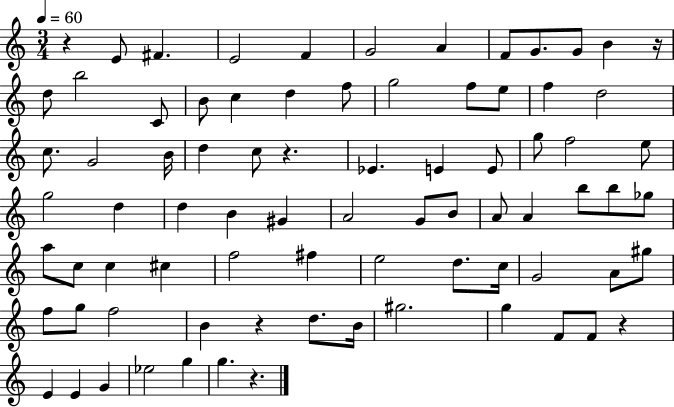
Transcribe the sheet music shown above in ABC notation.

X:1
T:
M:3/4
L:1/8
Q:1/4=60
K:C
z2 E ^F3 | E4 F2 | G4 A2 | F G3/2 G B2 z/2 |
d b4 C | B c2 d2 f | g4 f e | f2 d4 |
c3/2 G4 B/2 | d2 c z3 | _E3 =E2 =E | g f4 e |
g4 d2 | d2 B2 ^G2 | A4 G B | A A2 b b _g |
a c c2 ^c2 | f4 ^f2 | e4 d3/2 c/2 | G4 A ^g |
f g f4 | B2 z2 d3/2 B/2 | ^g6 | g2 F F z2 |
E2 E2 G2 | _e4 g2 | g3 z3 |]